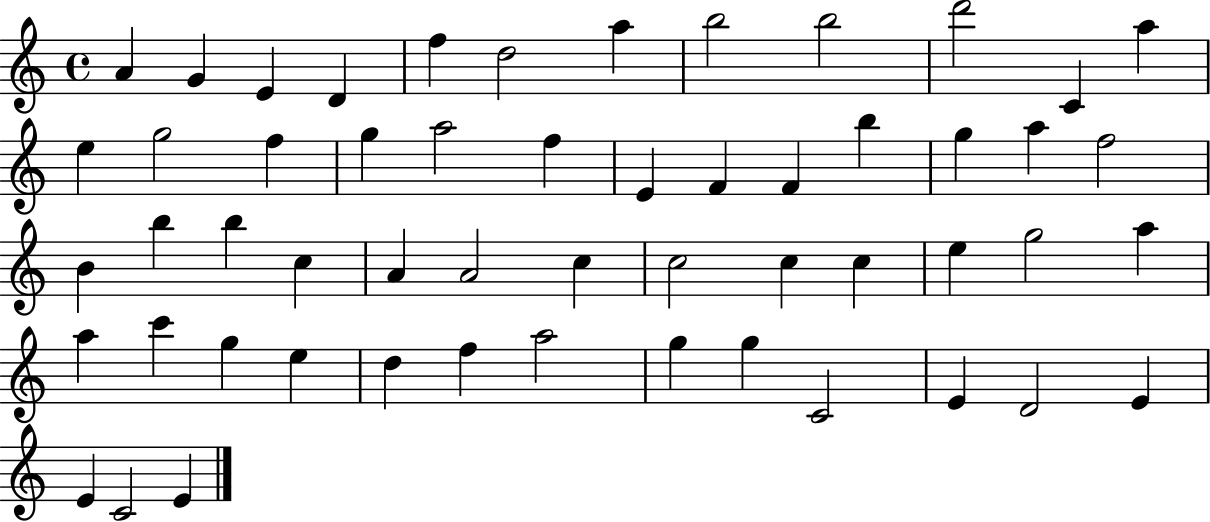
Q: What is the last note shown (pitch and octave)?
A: E4